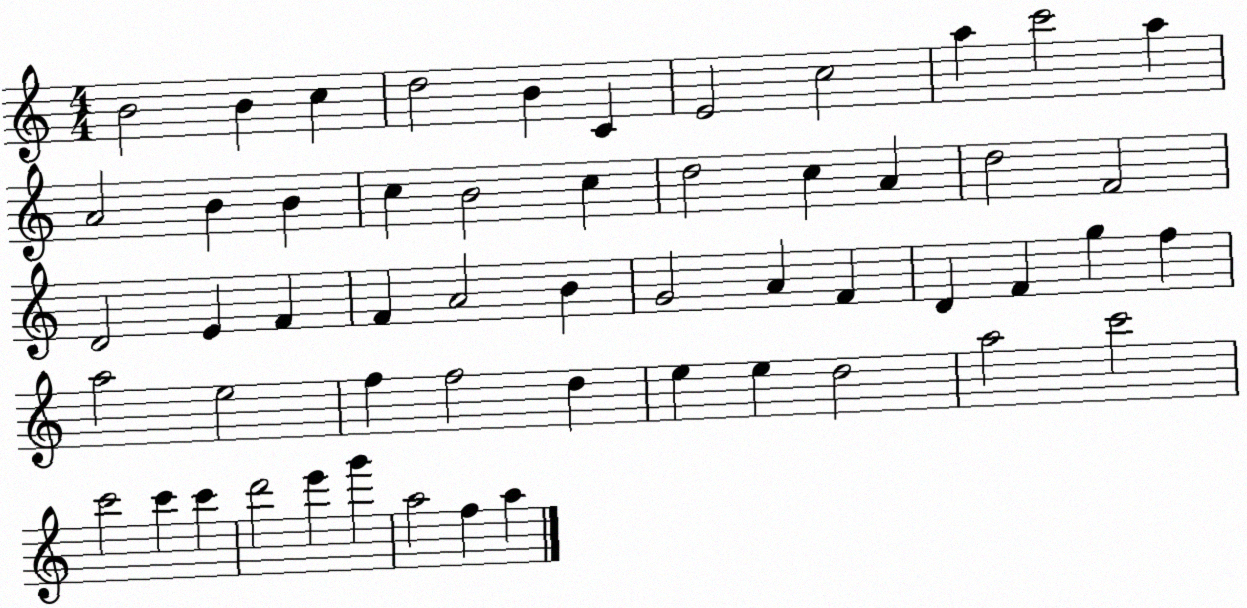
X:1
T:
M:4/4
L:1/8
K:C
B4 B2 c2 | d4 B2 C2 | E4 c4 | a2 c'4 a2 |
A4 B2 B2 | c2 B4 c2 | d4 c2 A2 | d4 F4 |
D4 E2 F2 | F2 A4 B2 | G4 A2 F2 | D2 F2 g2 f2 |
a4 e4 | f2 f4 d2 | e2 e2 d4 | a4 c'4 |
c'4 c'2 c'2 | d'4 e'2 g'2 | a4 f2 a2 |]